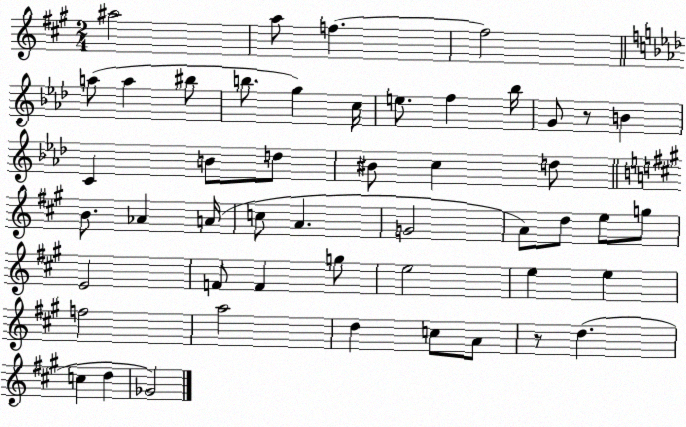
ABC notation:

X:1
T:
M:2/4
L:1/8
K:A
^a4 | a =f3- | =f4 ||
K:Ab
(=a =a2 ^b | =b3/2 g2) c/2 | =e3/2 f2 b/2 | G z =B2 |
C2 =B =d | ^B c2 =d ||
K:A
B3/2 _A2 (=A/2 | =c A3 | =G4 | A) d e =g |
E4 | =F =F2 =g | e4 | e2 e2 |
=f4 | a4 | d2 =c A | z (d3 |
=c2 d2 | _G4) |]